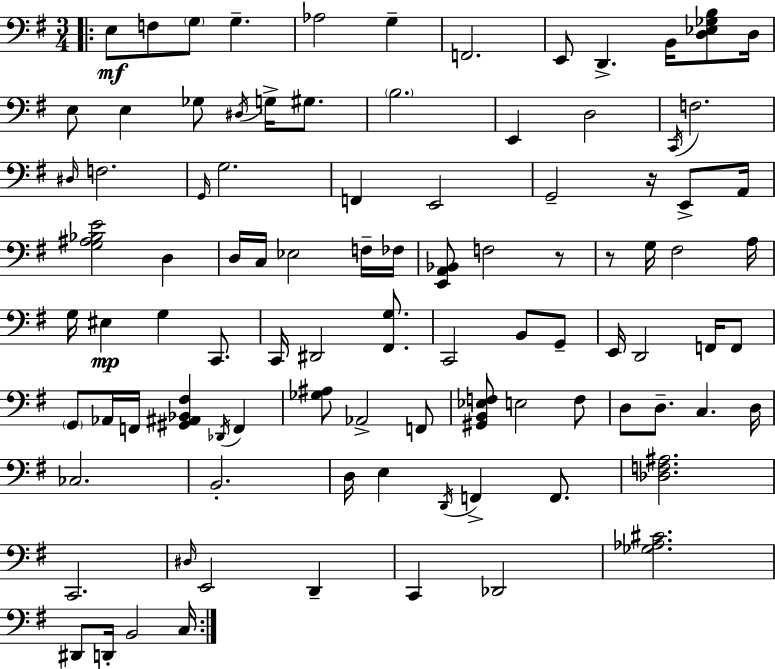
E3/e F3/e G3/e G3/q. Ab3/h G3/q F2/h. E2/e D2/q. B2/s [D3,Eb3,Gb3,B3]/e D3/s E3/e E3/q Gb3/e {D#3/s} G3/s G#3/e. B3/h. E2/q D3/h {C2/s} F3/h. {D#3/s} F3/h. {G2/s} G3/h. F2/q E2/h G2/h R/s E2/e A2/s [G3,A#3,Bb3,E4]/h D3/q D3/s C3/s Eb3/h F3/s Fb3/s [E2,A2,Bb2]/e F3/h R/e R/e G3/s F#3/h A3/s G3/s E#3/q G3/q C2/e. C2/s D#2/h [F#2,G3]/e. C2/h B2/e G2/e E2/s D2/h F2/s F2/e G2/e Ab2/s F2/s [G#2,A#2,Bb2,F#3]/q {Db2/s} F2/q [Gb3,A#3]/e Ab2/h F2/e [G#2,B2,Eb3,F3]/e E3/h F3/e D3/e D3/e. C3/q. D3/s Cb3/h. B2/h. D3/s E3/q {D2/s} F2/q F2/e. [Db3,F3,A#3]/h. C2/h. {D#3/s} E2/h D2/q C2/q Db2/h [Gb3,Ab3,C#4]/h. D#2/e D2/s B2/h C3/s